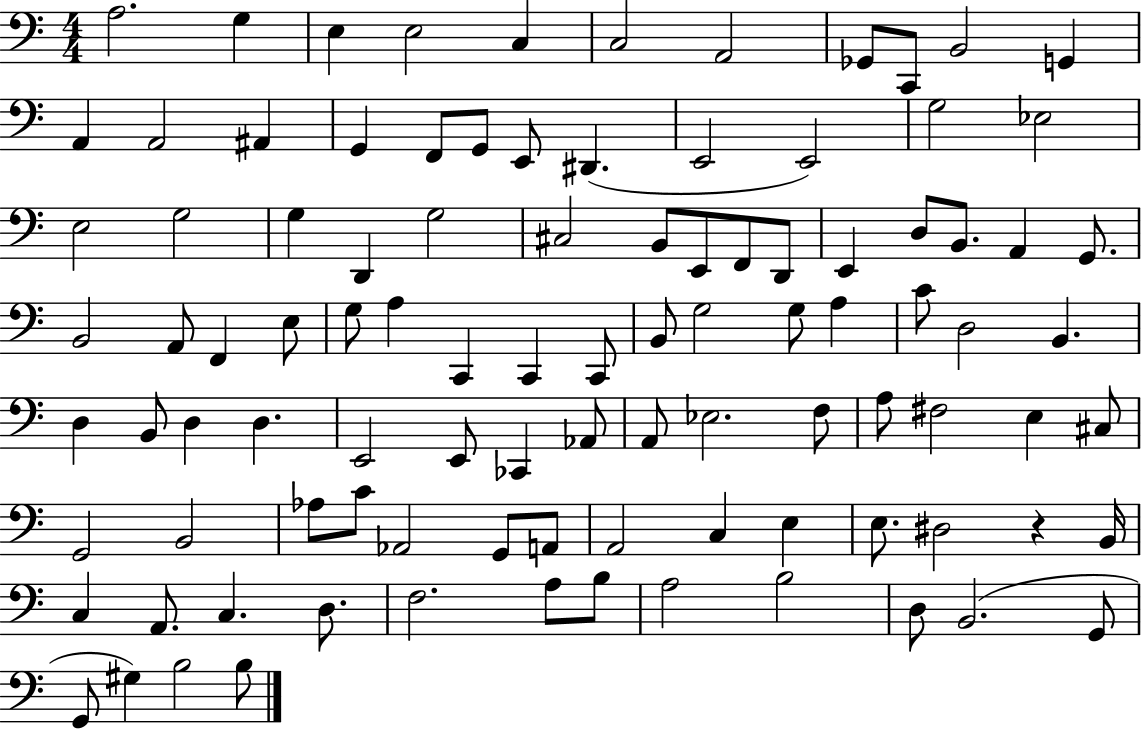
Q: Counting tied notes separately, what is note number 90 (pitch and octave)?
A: A3